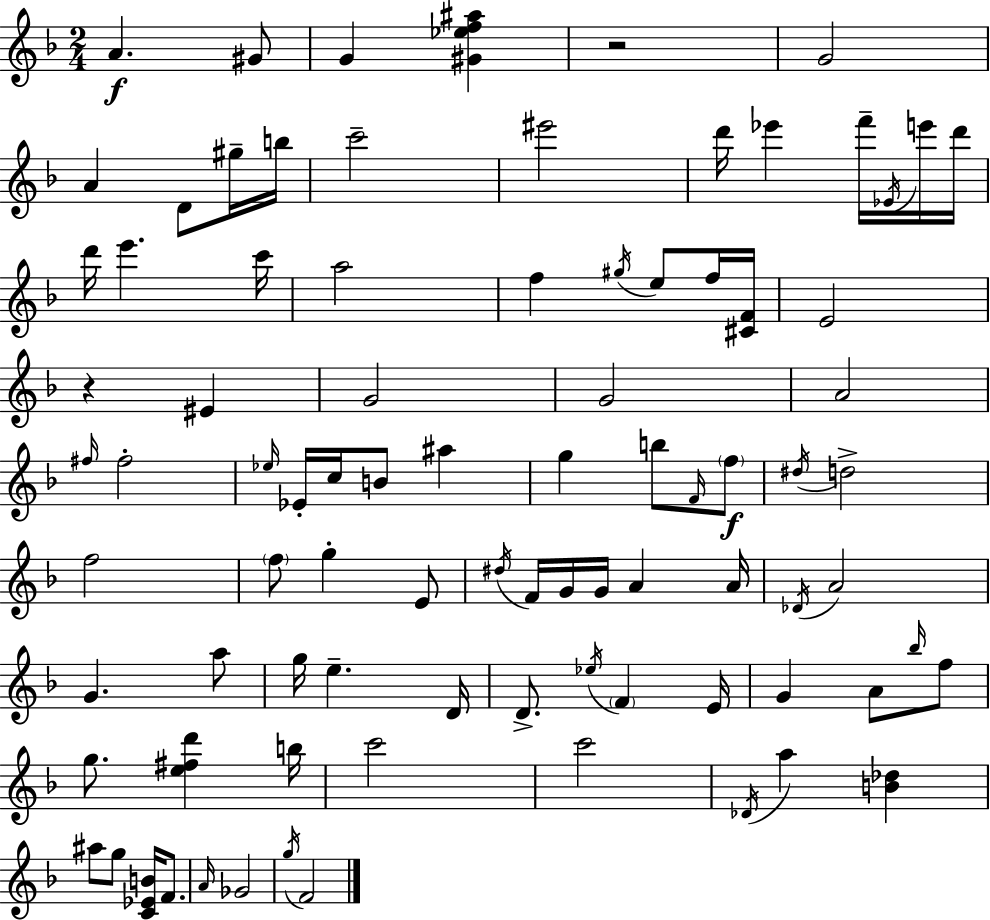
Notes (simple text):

A4/q. G#4/e G4/q [G#4,Eb5,F5,A#5]/q R/h G4/h A4/q D4/e G#5/s B5/s C6/h E#6/h D6/s Eb6/q F6/s {Eb4/s} E6/s D6/s D6/s E6/q. C6/s A5/h F5/q {G#5/s} E5/e F5/s [C#4,F4]/s E4/h R/q E#4/q G4/h G4/h A4/h {F#5/s} F#5/h {Eb5/s} Eb4/s C5/s B4/e A#5/q G5/q B5/e {F4/s} F5/e {D#5/s} D5/h F5/h F5/e G5/q E4/e {D#5/s} F4/s G4/s G4/s A4/q A4/s {Db4/s} A4/h G4/q. A5/e G5/s E5/q. D4/s D4/e. {Eb5/s} F4/q E4/s G4/q A4/e {Bb5/s} F5/e G5/e. [E5,F#5,D6]/q B5/s C6/h C6/h {Db4/s} A5/q [B4,Db5]/q A#5/e G5/e [C4,Eb4,B4]/s F4/e. {A4/s} Gb4/h {G5/s} F4/h